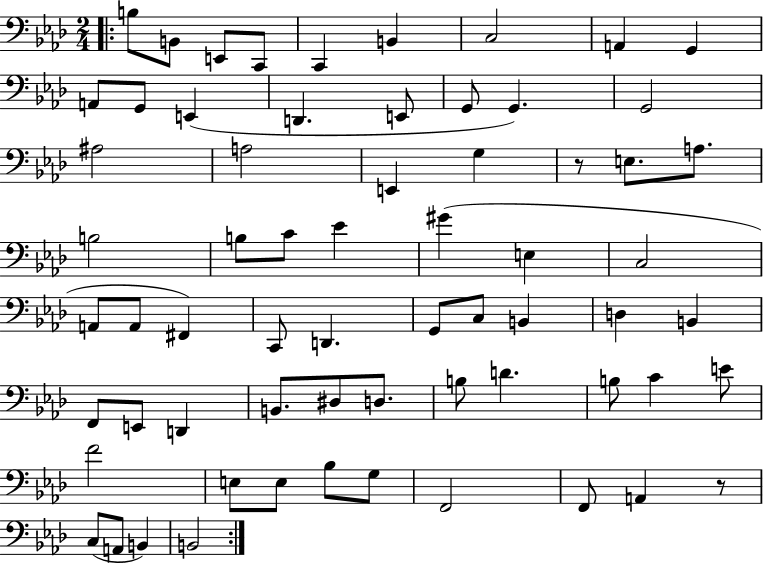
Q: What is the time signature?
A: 2/4